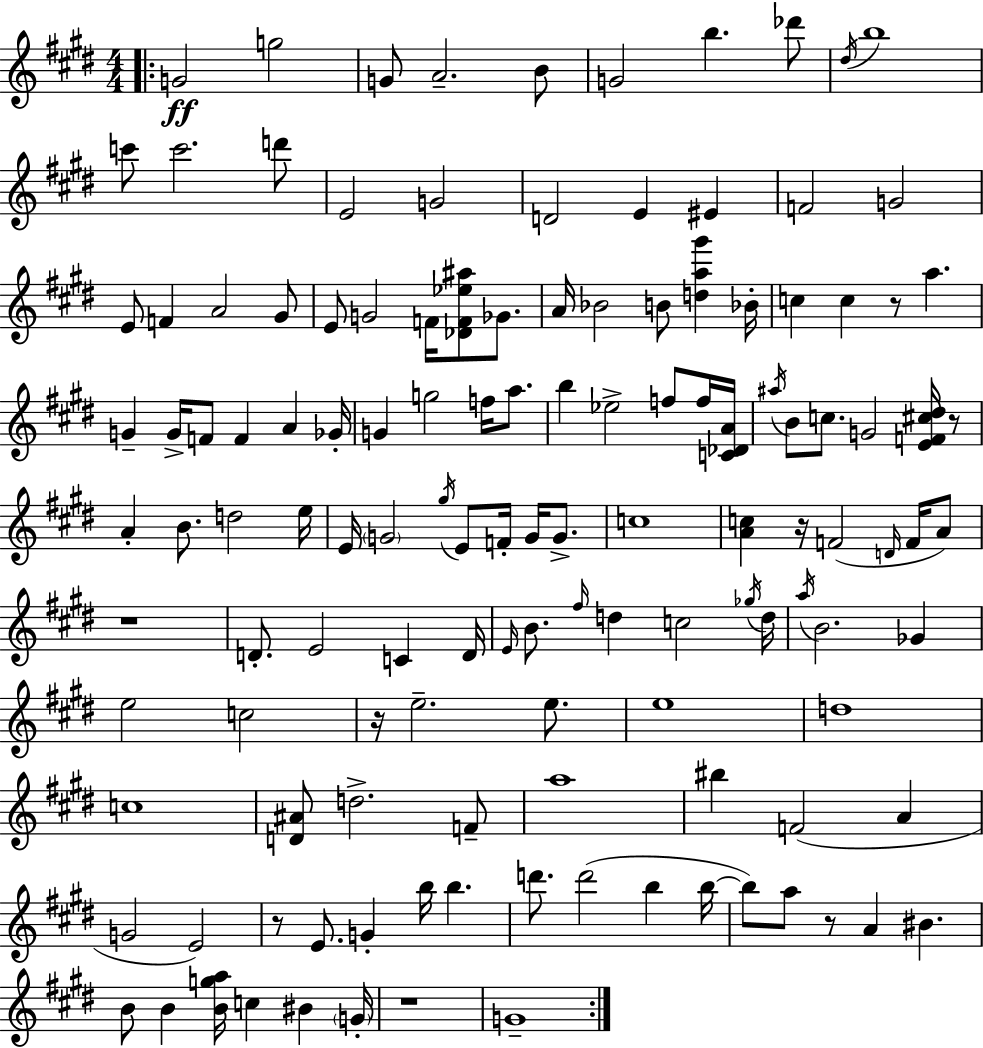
G4/h G5/h G4/e A4/h. B4/e G4/h B5/q. Db6/e {D#5/s} B5/w C6/e C6/h. D6/e E4/h G4/h D4/h E4/q E#4/q F4/h G4/h E4/e F4/q A4/h G#4/e E4/e G4/h F4/s [Db4,F4,Eb5,A#5]/e Gb4/e. A4/s Bb4/h B4/e [D5,A5,G#6]/q Bb4/s C5/q C5/q R/e A5/q. G4/q G4/s F4/e F4/q A4/q Gb4/s G4/q G5/h F5/s A5/e. B5/q Eb5/h F5/e F5/s [C4,Db4,A4]/s {A#5/s} B4/e C5/e. G4/h [E4,F4,C#5,D#5]/s R/e A4/q B4/e. D5/h E5/s E4/s G4/h {G#5/s} E4/e F4/s G4/s G4/e. C5/w [A4,C5]/q R/s F4/h {D4/s} F4/s A4/e R/w D4/e. E4/h C4/q D4/s {E4/s} B4/e. {F#5/s} D5/q C5/h {Gb5/s} D5/s {A5/s} B4/h. Gb4/q E5/h C5/h R/s E5/h. E5/e. E5/w D5/w C5/w [D4,A#4]/e D5/h. F4/e A5/w B#5/q F4/h A4/q G4/h E4/h R/e E4/e. G4/q B5/s B5/q. D6/e. D6/h B5/q B5/s B5/e A5/e R/e A4/q B#4/q. B4/e B4/q [B4,G5,A5]/s C5/q B#4/q G4/s R/w G4/w